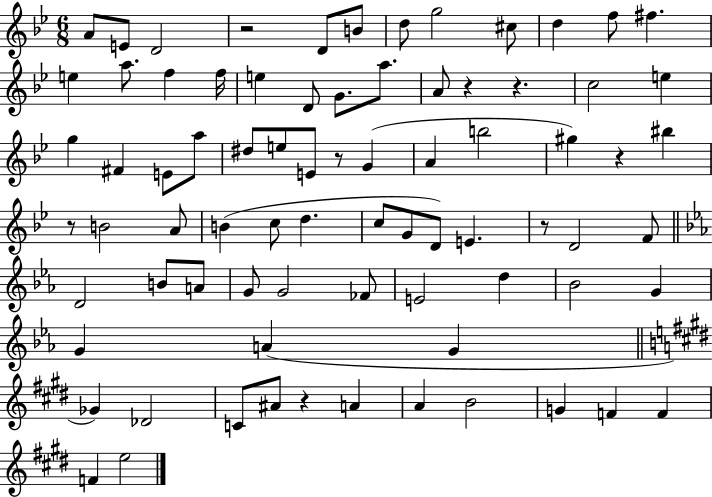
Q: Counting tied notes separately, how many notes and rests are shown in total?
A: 78